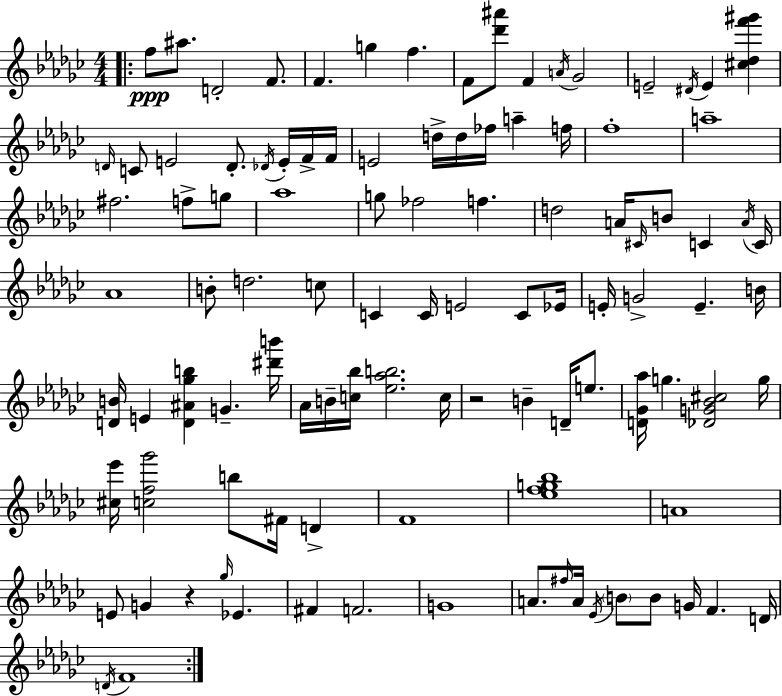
{
  \clef treble
  \numericTimeSignature
  \time 4/4
  \key ees \minor
  \repeat volta 2 { \bar ".|:" f''8\ppp ais''8. d'2-. f'8. | f'4. g''4 f''4. | f'8 <des''' ais'''>8 f'4 \acciaccatura { a'16 } ges'2 | e'2-- \acciaccatura { dis'16 } e'4 <cis'' des'' f''' gis'''>4 | \break \grace { d'16 } c'8 e'2 d'8.-. \acciaccatura { des'16 } e'16-. f'16-> f'16 | e'2 d''16-> d''16 fes''16 a''4-- f''16 | f''1-. | a''1-- | \break fis''2. f''8-> g''8 | aes''1 | g''8 fes''2 f''4. | d''2 a'16 \grace { cis'16 } b'8 c'4 \acciaccatura { a'16 } c'16 | \break aes'1 | b'8-. d''2. c''8 | c'4 c'16 e'2 c'8 ees'16 | e'16-. g'2-> e'4.-- b'16 | \break <d' b'>16 e'4 <d' ais' ges'' b''>4 g'4.-- <dis''' b'''>16 | aes'16 b'16-- <c'' bes''>16 <ees'' aes'' b''>2. c''16 | r2 b'4-- d'16-- e''8. | <d' ges' aes''>16 g''4. <des' g' bes' cis''>2 g''16 | \break <cis'' ees'''>16 <c'' f'' ges'''>2 b''8 fis'16 d'4-> | f'1 | <ees'' f'' g'' bes''>1 | a'1 | \break e'8 g'4 r4 \grace { ges''16 } ees'4. | fis'4 f'2. | g'1 | a'8. \grace { fis''16 } a'16 \acciaccatura { ees'16 } \parenthesize b'8 b'8 g'16 f'4. d'16 | \break \acciaccatura { d'16 } f'1 | }
}